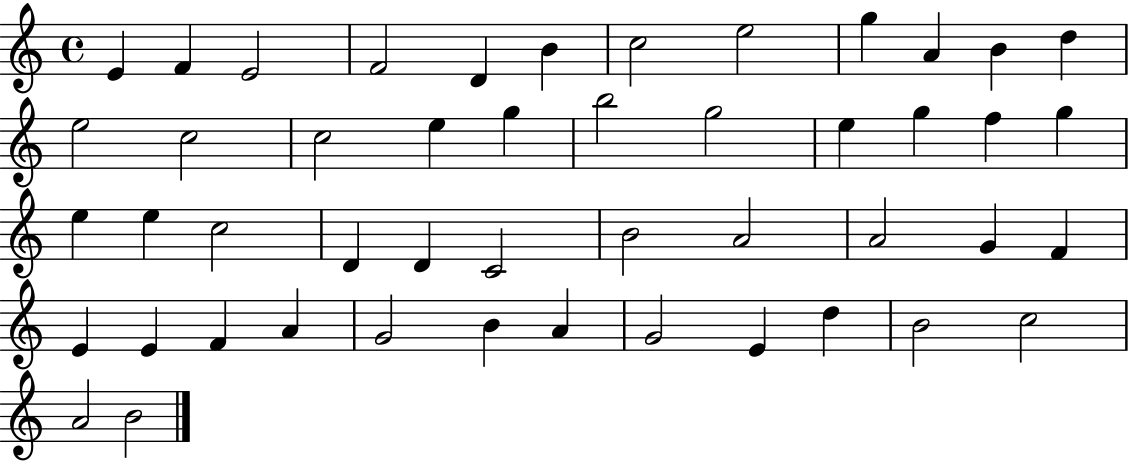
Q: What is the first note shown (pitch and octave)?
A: E4